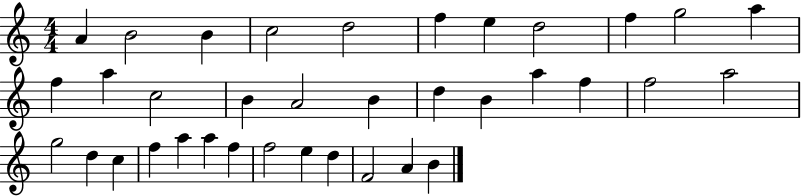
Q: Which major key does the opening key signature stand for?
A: C major